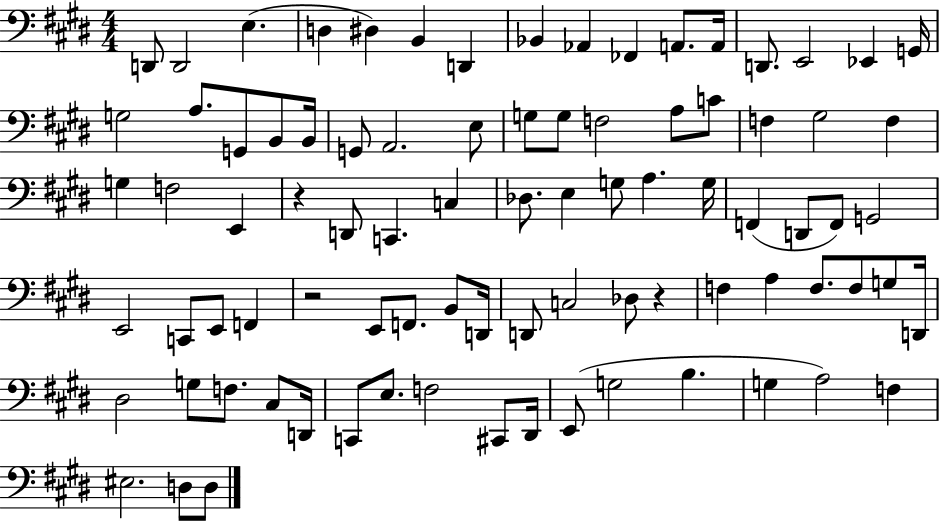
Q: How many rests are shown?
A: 3